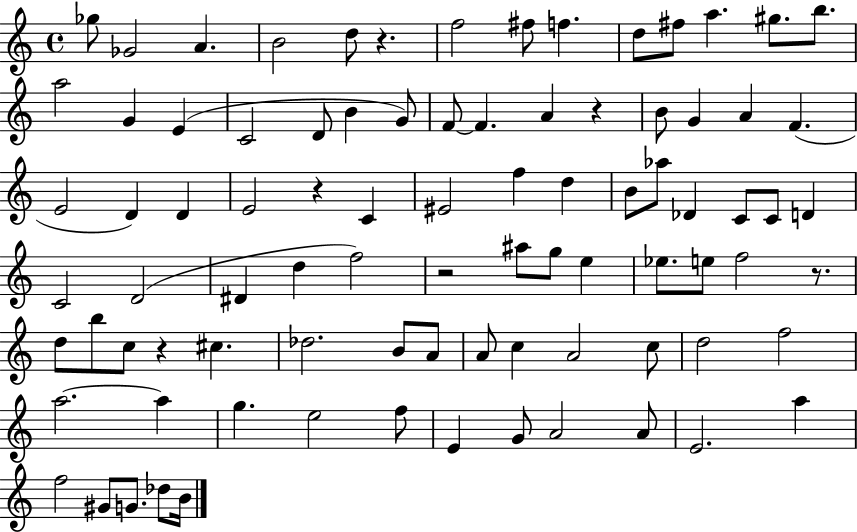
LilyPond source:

{
  \clef treble
  \time 4/4
  \defaultTimeSignature
  \key c \major
  ges''8 ges'2 a'4. | b'2 d''8 r4. | f''2 fis''8 f''4. | d''8 fis''8 a''4. gis''8. b''8. | \break a''2 g'4 e'4( | c'2 d'8 b'4 g'8) | f'8~ f'4. a'4 r4 | b'8 g'4 a'4 f'4.( | \break e'2 d'4) d'4 | e'2 r4 c'4 | eis'2 f''4 d''4 | b'8 aes''8 des'4 c'8 c'8 d'4 | \break c'2 d'2( | dis'4 d''4 f''2) | r2 ais''8 g''8 e''4 | ees''8. e''8 f''2 r8. | \break d''8 b''8 c''8 r4 cis''4. | des''2. b'8 a'8 | a'8 c''4 a'2 c''8 | d''2 f''2 | \break a''2.~ a''4 | g''4. e''2 f''8 | e'4 g'8 a'2 a'8 | e'2. a''4 | \break f''2 gis'8 g'8. des''8 b'16 | \bar "|."
}